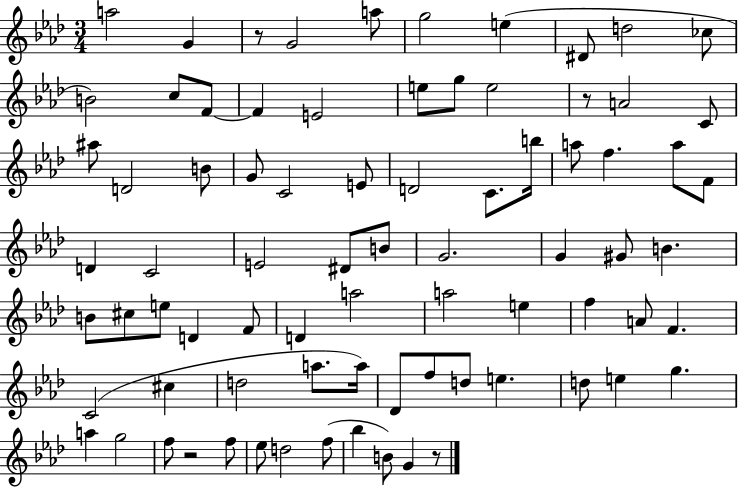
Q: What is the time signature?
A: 3/4